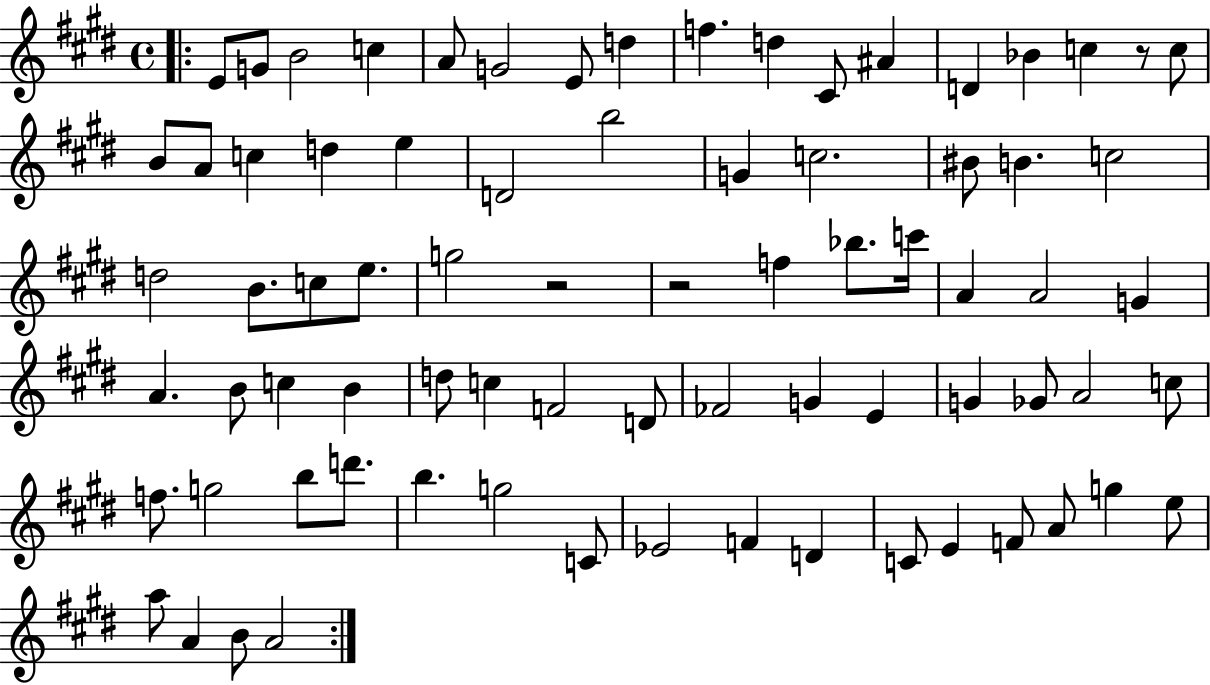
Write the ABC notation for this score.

X:1
T:
M:C
L:1/8
K:E
|: E =G B4 =c2 | A =G4 E =d2 | =f3 =d2 C ^A2 | =D2 _B2 =c2 z =c |
B A =c2 =d2 e2 | =D4 b4 | =G2 =c6 | ^B =B3 =c4 |
=d4 B3/2 =c e3/2 | =g4 z4 | z4 =f2 _b3/2 =c'/2 | A2 A4 =G2 |
A3 B =c2 B2 | =d =c2 =F4 =D | _F4 =G2 E2 | =G2 _G A4 =c |
=f3/2 =g4 b =d'3/2 | b3 =g4 =C | _E4 =F2 =D2 | =C E2 =F A =g2 e |
a A2 B A4 :|